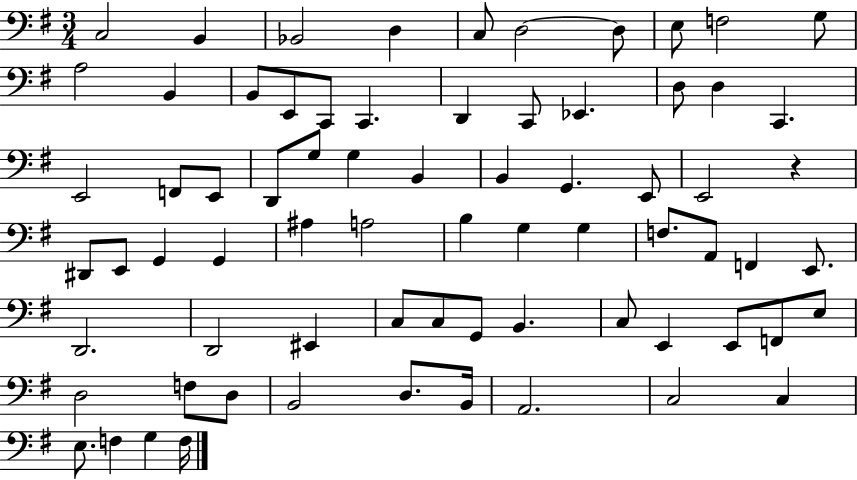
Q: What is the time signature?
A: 3/4